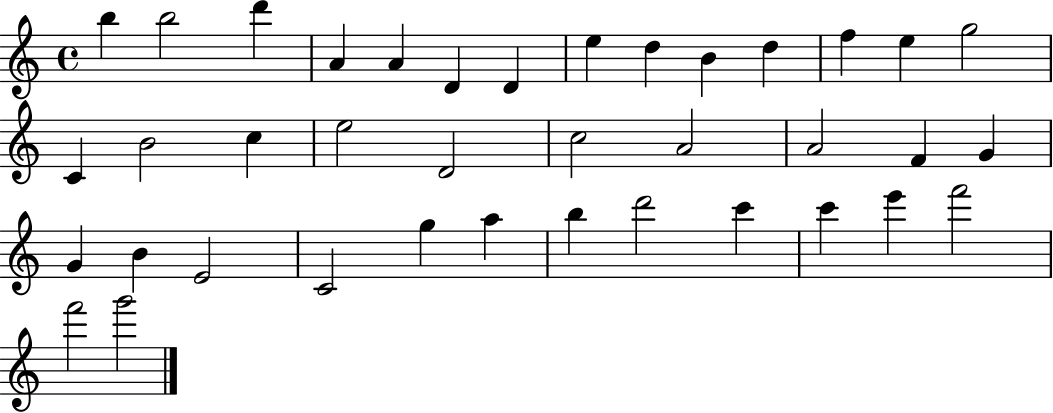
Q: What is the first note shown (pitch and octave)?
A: B5